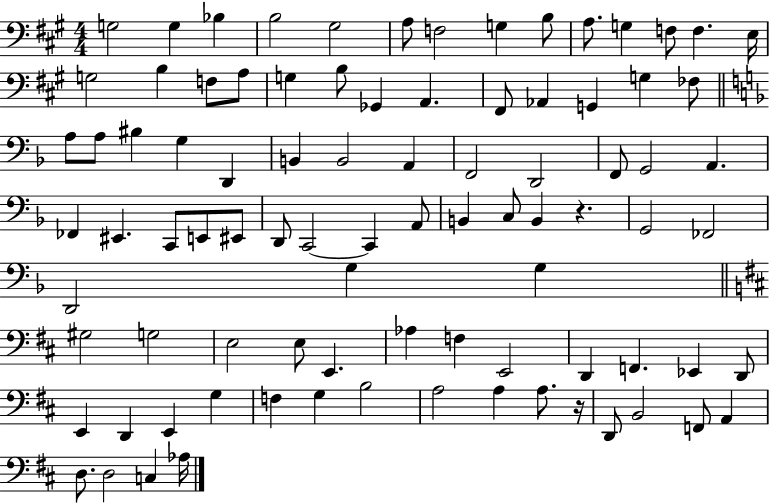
X:1
T:
M:4/4
L:1/8
K:A clef=bass
=G,4 =G,2 _B,2 | B,4 G,4 | A, =F,4 =G,2 B, | A,3/2 =G,2 =F, =F,3 E,/2 |
=G,4 B,2 =F, A, | =G,2 B, _G,,2 A,,3 | F,, _A,,2 =G,,2 =G,2 _F, ||
K:F clef=bass
A, A, ^B,2 G,2 D,,2 | =B,,2 =B,,4 A,,2 | F,,4 D,,4 | F,, G,,4 A,,3 |
_F,,2 ^E,,3 C,, =E,, ^E,, | D,, C,,4- C,,2 A,, | =B,,2 C, =B,,2 z3 | G,,4 _F,,4 |
D,,4 G,2 G,2 ||
K:D clef=bass
^G,4 =G,4 | E,4 E, E,,3 | _A,2 =F,2 E,,4 | D,,2 =F,,3 _E,,2 D,, |
E,,2 D,,2 E,,2 G,2 | =F,2 G,2 B,4 | A,4 A,2 A,3/2 z/2 | D,, B,,4 =F,, A,,2 |
D,3/2 D,4 =C,2 _A,/2 |]